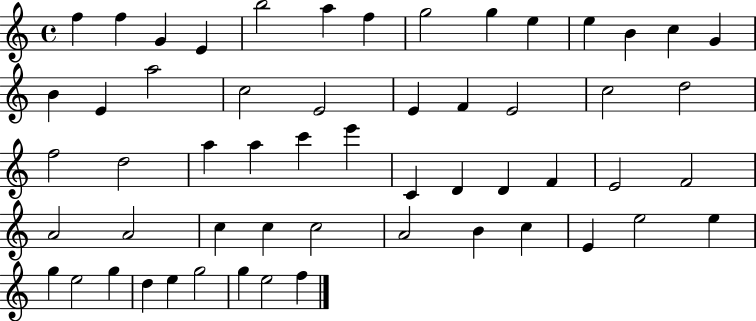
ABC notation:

X:1
T:
M:C
L:1/8
K:C
f2 f2 G2 E2 | b4 a2 f2 | g4 g2 e2 | e2 B2 c2 G2 |
B2 E2 a4 | c4 E4 | E2 F2 E4 | c4 d4 |
f4 d4 | a2 a2 c'2 e'2 | C2 D2 D2 F2 | E4 F4 |
A4 A4 | c2 c2 c4 | A4 B2 c2 | E2 e4 e2 |
g2 e4 g2 | d2 e2 g4 | g2 e4 f2 |]